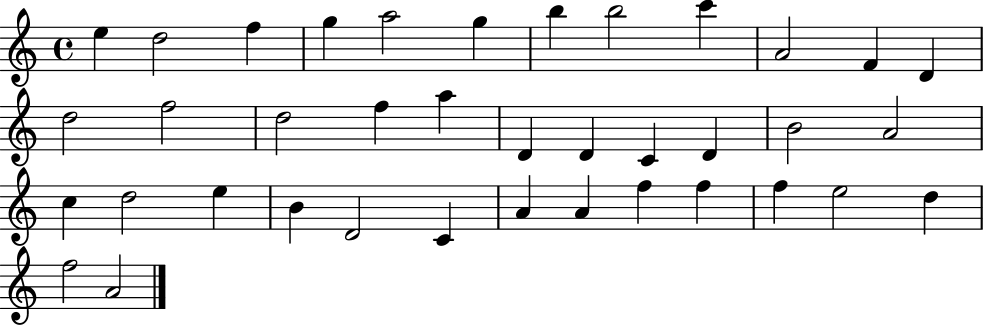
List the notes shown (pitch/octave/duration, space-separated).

E5/q D5/h F5/q G5/q A5/h G5/q B5/q B5/h C6/q A4/h F4/q D4/q D5/h F5/h D5/h F5/q A5/q D4/q D4/q C4/q D4/q B4/h A4/h C5/q D5/h E5/q B4/q D4/h C4/q A4/q A4/q F5/q F5/q F5/q E5/h D5/q F5/h A4/h